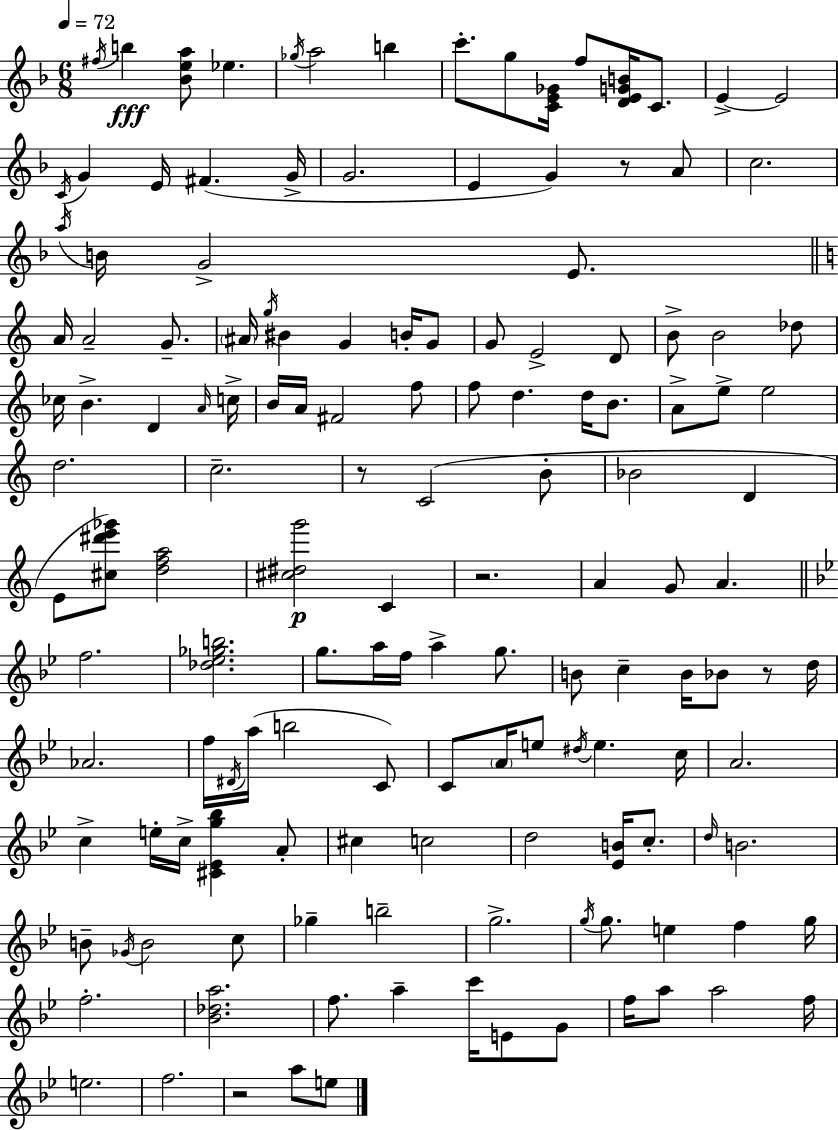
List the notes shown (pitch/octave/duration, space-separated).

{F#5/s} B5/q [Bb4,E5,A5]/e Eb5/q. {Gb5/s} A5/h B5/q C6/e. G5/e [C4,E4,Gb4]/s F5/e [D4,E4,G4,B4]/s C4/e. E4/q E4/h {C4/s} G4/q E4/s F#4/q. G4/s G4/h. E4/q G4/q R/e A4/e C5/h. {A5/s} B4/s G4/h E4/e. A4/s A4/h G4/e. A#4/s {G5/s} B#4/q G4/q B4/s G4/e G4/e E4/h D4/e B4/e B4/h Db5/e Cb5/s B4/q. D4/q {A4/s} C5/s B4/s A4/s F#4/h F5/e F5/e D5/q. D5/s B4/e. A4/e E5/e E5/h D5/h. C5/h. R/e C4/h B4/e Bb4/h D4/q E4/e [C#5,D#6,E6,Gb6]/e [D5,F5,A5]/h [C#5,D#5,G6]/h C4/q R/h. A4/q G4/e A4/q. F5/h. [Db5,Eb5,Gb5,B5]/h. G5/e. A5/s F5/s A5/q G5/e. B4/e C5/q B4/s Bb4/e R/e D5/s Ab4/h. F5/s {D#4/s} A5/s B5/h C4/e C4/e A4/s E5/e {D#5/s} E5/q. C5/s A4/h. C5/q E5/s C5/s [C#4,Eb4,G5,Bb5]/q A4/e C#5/q C5/h D5/h [Eb4,B4]/s C5/e. {D5/s} B4/h. B4/e {Gb4/s} B4/h C5/e Gb5/q B5/h G5/h. {G5/s} G5/e. E5/q F5/q G5/s F5/h. [Bb4,Db5,A5]/h. F5/e. A5/q C6/s E4/e G4/e F5/s A5/e A5/h F5/s E5/h. F5/h. R/h A5/e E5/e